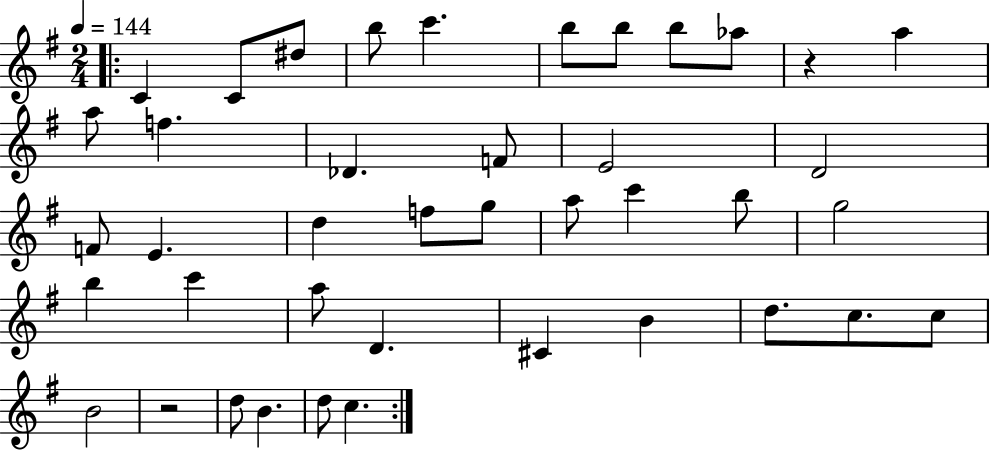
C4/q C4/e D#5/e B5/e C6/q. B5/e B5/e B5/e Ab5/e R/q A5/q A5/e F5/q. Db4/q. F4/e E4/h D4/h F4/e E4/q. D5/q F5/e G5/e A5/e C6/q B5/e G5/h B5/q C6/q A5/e D4/q. C#4/q B4/q D5/e. C5/e. C5/e B4/h R/h D5/e B4/q. D5/e C5/q.